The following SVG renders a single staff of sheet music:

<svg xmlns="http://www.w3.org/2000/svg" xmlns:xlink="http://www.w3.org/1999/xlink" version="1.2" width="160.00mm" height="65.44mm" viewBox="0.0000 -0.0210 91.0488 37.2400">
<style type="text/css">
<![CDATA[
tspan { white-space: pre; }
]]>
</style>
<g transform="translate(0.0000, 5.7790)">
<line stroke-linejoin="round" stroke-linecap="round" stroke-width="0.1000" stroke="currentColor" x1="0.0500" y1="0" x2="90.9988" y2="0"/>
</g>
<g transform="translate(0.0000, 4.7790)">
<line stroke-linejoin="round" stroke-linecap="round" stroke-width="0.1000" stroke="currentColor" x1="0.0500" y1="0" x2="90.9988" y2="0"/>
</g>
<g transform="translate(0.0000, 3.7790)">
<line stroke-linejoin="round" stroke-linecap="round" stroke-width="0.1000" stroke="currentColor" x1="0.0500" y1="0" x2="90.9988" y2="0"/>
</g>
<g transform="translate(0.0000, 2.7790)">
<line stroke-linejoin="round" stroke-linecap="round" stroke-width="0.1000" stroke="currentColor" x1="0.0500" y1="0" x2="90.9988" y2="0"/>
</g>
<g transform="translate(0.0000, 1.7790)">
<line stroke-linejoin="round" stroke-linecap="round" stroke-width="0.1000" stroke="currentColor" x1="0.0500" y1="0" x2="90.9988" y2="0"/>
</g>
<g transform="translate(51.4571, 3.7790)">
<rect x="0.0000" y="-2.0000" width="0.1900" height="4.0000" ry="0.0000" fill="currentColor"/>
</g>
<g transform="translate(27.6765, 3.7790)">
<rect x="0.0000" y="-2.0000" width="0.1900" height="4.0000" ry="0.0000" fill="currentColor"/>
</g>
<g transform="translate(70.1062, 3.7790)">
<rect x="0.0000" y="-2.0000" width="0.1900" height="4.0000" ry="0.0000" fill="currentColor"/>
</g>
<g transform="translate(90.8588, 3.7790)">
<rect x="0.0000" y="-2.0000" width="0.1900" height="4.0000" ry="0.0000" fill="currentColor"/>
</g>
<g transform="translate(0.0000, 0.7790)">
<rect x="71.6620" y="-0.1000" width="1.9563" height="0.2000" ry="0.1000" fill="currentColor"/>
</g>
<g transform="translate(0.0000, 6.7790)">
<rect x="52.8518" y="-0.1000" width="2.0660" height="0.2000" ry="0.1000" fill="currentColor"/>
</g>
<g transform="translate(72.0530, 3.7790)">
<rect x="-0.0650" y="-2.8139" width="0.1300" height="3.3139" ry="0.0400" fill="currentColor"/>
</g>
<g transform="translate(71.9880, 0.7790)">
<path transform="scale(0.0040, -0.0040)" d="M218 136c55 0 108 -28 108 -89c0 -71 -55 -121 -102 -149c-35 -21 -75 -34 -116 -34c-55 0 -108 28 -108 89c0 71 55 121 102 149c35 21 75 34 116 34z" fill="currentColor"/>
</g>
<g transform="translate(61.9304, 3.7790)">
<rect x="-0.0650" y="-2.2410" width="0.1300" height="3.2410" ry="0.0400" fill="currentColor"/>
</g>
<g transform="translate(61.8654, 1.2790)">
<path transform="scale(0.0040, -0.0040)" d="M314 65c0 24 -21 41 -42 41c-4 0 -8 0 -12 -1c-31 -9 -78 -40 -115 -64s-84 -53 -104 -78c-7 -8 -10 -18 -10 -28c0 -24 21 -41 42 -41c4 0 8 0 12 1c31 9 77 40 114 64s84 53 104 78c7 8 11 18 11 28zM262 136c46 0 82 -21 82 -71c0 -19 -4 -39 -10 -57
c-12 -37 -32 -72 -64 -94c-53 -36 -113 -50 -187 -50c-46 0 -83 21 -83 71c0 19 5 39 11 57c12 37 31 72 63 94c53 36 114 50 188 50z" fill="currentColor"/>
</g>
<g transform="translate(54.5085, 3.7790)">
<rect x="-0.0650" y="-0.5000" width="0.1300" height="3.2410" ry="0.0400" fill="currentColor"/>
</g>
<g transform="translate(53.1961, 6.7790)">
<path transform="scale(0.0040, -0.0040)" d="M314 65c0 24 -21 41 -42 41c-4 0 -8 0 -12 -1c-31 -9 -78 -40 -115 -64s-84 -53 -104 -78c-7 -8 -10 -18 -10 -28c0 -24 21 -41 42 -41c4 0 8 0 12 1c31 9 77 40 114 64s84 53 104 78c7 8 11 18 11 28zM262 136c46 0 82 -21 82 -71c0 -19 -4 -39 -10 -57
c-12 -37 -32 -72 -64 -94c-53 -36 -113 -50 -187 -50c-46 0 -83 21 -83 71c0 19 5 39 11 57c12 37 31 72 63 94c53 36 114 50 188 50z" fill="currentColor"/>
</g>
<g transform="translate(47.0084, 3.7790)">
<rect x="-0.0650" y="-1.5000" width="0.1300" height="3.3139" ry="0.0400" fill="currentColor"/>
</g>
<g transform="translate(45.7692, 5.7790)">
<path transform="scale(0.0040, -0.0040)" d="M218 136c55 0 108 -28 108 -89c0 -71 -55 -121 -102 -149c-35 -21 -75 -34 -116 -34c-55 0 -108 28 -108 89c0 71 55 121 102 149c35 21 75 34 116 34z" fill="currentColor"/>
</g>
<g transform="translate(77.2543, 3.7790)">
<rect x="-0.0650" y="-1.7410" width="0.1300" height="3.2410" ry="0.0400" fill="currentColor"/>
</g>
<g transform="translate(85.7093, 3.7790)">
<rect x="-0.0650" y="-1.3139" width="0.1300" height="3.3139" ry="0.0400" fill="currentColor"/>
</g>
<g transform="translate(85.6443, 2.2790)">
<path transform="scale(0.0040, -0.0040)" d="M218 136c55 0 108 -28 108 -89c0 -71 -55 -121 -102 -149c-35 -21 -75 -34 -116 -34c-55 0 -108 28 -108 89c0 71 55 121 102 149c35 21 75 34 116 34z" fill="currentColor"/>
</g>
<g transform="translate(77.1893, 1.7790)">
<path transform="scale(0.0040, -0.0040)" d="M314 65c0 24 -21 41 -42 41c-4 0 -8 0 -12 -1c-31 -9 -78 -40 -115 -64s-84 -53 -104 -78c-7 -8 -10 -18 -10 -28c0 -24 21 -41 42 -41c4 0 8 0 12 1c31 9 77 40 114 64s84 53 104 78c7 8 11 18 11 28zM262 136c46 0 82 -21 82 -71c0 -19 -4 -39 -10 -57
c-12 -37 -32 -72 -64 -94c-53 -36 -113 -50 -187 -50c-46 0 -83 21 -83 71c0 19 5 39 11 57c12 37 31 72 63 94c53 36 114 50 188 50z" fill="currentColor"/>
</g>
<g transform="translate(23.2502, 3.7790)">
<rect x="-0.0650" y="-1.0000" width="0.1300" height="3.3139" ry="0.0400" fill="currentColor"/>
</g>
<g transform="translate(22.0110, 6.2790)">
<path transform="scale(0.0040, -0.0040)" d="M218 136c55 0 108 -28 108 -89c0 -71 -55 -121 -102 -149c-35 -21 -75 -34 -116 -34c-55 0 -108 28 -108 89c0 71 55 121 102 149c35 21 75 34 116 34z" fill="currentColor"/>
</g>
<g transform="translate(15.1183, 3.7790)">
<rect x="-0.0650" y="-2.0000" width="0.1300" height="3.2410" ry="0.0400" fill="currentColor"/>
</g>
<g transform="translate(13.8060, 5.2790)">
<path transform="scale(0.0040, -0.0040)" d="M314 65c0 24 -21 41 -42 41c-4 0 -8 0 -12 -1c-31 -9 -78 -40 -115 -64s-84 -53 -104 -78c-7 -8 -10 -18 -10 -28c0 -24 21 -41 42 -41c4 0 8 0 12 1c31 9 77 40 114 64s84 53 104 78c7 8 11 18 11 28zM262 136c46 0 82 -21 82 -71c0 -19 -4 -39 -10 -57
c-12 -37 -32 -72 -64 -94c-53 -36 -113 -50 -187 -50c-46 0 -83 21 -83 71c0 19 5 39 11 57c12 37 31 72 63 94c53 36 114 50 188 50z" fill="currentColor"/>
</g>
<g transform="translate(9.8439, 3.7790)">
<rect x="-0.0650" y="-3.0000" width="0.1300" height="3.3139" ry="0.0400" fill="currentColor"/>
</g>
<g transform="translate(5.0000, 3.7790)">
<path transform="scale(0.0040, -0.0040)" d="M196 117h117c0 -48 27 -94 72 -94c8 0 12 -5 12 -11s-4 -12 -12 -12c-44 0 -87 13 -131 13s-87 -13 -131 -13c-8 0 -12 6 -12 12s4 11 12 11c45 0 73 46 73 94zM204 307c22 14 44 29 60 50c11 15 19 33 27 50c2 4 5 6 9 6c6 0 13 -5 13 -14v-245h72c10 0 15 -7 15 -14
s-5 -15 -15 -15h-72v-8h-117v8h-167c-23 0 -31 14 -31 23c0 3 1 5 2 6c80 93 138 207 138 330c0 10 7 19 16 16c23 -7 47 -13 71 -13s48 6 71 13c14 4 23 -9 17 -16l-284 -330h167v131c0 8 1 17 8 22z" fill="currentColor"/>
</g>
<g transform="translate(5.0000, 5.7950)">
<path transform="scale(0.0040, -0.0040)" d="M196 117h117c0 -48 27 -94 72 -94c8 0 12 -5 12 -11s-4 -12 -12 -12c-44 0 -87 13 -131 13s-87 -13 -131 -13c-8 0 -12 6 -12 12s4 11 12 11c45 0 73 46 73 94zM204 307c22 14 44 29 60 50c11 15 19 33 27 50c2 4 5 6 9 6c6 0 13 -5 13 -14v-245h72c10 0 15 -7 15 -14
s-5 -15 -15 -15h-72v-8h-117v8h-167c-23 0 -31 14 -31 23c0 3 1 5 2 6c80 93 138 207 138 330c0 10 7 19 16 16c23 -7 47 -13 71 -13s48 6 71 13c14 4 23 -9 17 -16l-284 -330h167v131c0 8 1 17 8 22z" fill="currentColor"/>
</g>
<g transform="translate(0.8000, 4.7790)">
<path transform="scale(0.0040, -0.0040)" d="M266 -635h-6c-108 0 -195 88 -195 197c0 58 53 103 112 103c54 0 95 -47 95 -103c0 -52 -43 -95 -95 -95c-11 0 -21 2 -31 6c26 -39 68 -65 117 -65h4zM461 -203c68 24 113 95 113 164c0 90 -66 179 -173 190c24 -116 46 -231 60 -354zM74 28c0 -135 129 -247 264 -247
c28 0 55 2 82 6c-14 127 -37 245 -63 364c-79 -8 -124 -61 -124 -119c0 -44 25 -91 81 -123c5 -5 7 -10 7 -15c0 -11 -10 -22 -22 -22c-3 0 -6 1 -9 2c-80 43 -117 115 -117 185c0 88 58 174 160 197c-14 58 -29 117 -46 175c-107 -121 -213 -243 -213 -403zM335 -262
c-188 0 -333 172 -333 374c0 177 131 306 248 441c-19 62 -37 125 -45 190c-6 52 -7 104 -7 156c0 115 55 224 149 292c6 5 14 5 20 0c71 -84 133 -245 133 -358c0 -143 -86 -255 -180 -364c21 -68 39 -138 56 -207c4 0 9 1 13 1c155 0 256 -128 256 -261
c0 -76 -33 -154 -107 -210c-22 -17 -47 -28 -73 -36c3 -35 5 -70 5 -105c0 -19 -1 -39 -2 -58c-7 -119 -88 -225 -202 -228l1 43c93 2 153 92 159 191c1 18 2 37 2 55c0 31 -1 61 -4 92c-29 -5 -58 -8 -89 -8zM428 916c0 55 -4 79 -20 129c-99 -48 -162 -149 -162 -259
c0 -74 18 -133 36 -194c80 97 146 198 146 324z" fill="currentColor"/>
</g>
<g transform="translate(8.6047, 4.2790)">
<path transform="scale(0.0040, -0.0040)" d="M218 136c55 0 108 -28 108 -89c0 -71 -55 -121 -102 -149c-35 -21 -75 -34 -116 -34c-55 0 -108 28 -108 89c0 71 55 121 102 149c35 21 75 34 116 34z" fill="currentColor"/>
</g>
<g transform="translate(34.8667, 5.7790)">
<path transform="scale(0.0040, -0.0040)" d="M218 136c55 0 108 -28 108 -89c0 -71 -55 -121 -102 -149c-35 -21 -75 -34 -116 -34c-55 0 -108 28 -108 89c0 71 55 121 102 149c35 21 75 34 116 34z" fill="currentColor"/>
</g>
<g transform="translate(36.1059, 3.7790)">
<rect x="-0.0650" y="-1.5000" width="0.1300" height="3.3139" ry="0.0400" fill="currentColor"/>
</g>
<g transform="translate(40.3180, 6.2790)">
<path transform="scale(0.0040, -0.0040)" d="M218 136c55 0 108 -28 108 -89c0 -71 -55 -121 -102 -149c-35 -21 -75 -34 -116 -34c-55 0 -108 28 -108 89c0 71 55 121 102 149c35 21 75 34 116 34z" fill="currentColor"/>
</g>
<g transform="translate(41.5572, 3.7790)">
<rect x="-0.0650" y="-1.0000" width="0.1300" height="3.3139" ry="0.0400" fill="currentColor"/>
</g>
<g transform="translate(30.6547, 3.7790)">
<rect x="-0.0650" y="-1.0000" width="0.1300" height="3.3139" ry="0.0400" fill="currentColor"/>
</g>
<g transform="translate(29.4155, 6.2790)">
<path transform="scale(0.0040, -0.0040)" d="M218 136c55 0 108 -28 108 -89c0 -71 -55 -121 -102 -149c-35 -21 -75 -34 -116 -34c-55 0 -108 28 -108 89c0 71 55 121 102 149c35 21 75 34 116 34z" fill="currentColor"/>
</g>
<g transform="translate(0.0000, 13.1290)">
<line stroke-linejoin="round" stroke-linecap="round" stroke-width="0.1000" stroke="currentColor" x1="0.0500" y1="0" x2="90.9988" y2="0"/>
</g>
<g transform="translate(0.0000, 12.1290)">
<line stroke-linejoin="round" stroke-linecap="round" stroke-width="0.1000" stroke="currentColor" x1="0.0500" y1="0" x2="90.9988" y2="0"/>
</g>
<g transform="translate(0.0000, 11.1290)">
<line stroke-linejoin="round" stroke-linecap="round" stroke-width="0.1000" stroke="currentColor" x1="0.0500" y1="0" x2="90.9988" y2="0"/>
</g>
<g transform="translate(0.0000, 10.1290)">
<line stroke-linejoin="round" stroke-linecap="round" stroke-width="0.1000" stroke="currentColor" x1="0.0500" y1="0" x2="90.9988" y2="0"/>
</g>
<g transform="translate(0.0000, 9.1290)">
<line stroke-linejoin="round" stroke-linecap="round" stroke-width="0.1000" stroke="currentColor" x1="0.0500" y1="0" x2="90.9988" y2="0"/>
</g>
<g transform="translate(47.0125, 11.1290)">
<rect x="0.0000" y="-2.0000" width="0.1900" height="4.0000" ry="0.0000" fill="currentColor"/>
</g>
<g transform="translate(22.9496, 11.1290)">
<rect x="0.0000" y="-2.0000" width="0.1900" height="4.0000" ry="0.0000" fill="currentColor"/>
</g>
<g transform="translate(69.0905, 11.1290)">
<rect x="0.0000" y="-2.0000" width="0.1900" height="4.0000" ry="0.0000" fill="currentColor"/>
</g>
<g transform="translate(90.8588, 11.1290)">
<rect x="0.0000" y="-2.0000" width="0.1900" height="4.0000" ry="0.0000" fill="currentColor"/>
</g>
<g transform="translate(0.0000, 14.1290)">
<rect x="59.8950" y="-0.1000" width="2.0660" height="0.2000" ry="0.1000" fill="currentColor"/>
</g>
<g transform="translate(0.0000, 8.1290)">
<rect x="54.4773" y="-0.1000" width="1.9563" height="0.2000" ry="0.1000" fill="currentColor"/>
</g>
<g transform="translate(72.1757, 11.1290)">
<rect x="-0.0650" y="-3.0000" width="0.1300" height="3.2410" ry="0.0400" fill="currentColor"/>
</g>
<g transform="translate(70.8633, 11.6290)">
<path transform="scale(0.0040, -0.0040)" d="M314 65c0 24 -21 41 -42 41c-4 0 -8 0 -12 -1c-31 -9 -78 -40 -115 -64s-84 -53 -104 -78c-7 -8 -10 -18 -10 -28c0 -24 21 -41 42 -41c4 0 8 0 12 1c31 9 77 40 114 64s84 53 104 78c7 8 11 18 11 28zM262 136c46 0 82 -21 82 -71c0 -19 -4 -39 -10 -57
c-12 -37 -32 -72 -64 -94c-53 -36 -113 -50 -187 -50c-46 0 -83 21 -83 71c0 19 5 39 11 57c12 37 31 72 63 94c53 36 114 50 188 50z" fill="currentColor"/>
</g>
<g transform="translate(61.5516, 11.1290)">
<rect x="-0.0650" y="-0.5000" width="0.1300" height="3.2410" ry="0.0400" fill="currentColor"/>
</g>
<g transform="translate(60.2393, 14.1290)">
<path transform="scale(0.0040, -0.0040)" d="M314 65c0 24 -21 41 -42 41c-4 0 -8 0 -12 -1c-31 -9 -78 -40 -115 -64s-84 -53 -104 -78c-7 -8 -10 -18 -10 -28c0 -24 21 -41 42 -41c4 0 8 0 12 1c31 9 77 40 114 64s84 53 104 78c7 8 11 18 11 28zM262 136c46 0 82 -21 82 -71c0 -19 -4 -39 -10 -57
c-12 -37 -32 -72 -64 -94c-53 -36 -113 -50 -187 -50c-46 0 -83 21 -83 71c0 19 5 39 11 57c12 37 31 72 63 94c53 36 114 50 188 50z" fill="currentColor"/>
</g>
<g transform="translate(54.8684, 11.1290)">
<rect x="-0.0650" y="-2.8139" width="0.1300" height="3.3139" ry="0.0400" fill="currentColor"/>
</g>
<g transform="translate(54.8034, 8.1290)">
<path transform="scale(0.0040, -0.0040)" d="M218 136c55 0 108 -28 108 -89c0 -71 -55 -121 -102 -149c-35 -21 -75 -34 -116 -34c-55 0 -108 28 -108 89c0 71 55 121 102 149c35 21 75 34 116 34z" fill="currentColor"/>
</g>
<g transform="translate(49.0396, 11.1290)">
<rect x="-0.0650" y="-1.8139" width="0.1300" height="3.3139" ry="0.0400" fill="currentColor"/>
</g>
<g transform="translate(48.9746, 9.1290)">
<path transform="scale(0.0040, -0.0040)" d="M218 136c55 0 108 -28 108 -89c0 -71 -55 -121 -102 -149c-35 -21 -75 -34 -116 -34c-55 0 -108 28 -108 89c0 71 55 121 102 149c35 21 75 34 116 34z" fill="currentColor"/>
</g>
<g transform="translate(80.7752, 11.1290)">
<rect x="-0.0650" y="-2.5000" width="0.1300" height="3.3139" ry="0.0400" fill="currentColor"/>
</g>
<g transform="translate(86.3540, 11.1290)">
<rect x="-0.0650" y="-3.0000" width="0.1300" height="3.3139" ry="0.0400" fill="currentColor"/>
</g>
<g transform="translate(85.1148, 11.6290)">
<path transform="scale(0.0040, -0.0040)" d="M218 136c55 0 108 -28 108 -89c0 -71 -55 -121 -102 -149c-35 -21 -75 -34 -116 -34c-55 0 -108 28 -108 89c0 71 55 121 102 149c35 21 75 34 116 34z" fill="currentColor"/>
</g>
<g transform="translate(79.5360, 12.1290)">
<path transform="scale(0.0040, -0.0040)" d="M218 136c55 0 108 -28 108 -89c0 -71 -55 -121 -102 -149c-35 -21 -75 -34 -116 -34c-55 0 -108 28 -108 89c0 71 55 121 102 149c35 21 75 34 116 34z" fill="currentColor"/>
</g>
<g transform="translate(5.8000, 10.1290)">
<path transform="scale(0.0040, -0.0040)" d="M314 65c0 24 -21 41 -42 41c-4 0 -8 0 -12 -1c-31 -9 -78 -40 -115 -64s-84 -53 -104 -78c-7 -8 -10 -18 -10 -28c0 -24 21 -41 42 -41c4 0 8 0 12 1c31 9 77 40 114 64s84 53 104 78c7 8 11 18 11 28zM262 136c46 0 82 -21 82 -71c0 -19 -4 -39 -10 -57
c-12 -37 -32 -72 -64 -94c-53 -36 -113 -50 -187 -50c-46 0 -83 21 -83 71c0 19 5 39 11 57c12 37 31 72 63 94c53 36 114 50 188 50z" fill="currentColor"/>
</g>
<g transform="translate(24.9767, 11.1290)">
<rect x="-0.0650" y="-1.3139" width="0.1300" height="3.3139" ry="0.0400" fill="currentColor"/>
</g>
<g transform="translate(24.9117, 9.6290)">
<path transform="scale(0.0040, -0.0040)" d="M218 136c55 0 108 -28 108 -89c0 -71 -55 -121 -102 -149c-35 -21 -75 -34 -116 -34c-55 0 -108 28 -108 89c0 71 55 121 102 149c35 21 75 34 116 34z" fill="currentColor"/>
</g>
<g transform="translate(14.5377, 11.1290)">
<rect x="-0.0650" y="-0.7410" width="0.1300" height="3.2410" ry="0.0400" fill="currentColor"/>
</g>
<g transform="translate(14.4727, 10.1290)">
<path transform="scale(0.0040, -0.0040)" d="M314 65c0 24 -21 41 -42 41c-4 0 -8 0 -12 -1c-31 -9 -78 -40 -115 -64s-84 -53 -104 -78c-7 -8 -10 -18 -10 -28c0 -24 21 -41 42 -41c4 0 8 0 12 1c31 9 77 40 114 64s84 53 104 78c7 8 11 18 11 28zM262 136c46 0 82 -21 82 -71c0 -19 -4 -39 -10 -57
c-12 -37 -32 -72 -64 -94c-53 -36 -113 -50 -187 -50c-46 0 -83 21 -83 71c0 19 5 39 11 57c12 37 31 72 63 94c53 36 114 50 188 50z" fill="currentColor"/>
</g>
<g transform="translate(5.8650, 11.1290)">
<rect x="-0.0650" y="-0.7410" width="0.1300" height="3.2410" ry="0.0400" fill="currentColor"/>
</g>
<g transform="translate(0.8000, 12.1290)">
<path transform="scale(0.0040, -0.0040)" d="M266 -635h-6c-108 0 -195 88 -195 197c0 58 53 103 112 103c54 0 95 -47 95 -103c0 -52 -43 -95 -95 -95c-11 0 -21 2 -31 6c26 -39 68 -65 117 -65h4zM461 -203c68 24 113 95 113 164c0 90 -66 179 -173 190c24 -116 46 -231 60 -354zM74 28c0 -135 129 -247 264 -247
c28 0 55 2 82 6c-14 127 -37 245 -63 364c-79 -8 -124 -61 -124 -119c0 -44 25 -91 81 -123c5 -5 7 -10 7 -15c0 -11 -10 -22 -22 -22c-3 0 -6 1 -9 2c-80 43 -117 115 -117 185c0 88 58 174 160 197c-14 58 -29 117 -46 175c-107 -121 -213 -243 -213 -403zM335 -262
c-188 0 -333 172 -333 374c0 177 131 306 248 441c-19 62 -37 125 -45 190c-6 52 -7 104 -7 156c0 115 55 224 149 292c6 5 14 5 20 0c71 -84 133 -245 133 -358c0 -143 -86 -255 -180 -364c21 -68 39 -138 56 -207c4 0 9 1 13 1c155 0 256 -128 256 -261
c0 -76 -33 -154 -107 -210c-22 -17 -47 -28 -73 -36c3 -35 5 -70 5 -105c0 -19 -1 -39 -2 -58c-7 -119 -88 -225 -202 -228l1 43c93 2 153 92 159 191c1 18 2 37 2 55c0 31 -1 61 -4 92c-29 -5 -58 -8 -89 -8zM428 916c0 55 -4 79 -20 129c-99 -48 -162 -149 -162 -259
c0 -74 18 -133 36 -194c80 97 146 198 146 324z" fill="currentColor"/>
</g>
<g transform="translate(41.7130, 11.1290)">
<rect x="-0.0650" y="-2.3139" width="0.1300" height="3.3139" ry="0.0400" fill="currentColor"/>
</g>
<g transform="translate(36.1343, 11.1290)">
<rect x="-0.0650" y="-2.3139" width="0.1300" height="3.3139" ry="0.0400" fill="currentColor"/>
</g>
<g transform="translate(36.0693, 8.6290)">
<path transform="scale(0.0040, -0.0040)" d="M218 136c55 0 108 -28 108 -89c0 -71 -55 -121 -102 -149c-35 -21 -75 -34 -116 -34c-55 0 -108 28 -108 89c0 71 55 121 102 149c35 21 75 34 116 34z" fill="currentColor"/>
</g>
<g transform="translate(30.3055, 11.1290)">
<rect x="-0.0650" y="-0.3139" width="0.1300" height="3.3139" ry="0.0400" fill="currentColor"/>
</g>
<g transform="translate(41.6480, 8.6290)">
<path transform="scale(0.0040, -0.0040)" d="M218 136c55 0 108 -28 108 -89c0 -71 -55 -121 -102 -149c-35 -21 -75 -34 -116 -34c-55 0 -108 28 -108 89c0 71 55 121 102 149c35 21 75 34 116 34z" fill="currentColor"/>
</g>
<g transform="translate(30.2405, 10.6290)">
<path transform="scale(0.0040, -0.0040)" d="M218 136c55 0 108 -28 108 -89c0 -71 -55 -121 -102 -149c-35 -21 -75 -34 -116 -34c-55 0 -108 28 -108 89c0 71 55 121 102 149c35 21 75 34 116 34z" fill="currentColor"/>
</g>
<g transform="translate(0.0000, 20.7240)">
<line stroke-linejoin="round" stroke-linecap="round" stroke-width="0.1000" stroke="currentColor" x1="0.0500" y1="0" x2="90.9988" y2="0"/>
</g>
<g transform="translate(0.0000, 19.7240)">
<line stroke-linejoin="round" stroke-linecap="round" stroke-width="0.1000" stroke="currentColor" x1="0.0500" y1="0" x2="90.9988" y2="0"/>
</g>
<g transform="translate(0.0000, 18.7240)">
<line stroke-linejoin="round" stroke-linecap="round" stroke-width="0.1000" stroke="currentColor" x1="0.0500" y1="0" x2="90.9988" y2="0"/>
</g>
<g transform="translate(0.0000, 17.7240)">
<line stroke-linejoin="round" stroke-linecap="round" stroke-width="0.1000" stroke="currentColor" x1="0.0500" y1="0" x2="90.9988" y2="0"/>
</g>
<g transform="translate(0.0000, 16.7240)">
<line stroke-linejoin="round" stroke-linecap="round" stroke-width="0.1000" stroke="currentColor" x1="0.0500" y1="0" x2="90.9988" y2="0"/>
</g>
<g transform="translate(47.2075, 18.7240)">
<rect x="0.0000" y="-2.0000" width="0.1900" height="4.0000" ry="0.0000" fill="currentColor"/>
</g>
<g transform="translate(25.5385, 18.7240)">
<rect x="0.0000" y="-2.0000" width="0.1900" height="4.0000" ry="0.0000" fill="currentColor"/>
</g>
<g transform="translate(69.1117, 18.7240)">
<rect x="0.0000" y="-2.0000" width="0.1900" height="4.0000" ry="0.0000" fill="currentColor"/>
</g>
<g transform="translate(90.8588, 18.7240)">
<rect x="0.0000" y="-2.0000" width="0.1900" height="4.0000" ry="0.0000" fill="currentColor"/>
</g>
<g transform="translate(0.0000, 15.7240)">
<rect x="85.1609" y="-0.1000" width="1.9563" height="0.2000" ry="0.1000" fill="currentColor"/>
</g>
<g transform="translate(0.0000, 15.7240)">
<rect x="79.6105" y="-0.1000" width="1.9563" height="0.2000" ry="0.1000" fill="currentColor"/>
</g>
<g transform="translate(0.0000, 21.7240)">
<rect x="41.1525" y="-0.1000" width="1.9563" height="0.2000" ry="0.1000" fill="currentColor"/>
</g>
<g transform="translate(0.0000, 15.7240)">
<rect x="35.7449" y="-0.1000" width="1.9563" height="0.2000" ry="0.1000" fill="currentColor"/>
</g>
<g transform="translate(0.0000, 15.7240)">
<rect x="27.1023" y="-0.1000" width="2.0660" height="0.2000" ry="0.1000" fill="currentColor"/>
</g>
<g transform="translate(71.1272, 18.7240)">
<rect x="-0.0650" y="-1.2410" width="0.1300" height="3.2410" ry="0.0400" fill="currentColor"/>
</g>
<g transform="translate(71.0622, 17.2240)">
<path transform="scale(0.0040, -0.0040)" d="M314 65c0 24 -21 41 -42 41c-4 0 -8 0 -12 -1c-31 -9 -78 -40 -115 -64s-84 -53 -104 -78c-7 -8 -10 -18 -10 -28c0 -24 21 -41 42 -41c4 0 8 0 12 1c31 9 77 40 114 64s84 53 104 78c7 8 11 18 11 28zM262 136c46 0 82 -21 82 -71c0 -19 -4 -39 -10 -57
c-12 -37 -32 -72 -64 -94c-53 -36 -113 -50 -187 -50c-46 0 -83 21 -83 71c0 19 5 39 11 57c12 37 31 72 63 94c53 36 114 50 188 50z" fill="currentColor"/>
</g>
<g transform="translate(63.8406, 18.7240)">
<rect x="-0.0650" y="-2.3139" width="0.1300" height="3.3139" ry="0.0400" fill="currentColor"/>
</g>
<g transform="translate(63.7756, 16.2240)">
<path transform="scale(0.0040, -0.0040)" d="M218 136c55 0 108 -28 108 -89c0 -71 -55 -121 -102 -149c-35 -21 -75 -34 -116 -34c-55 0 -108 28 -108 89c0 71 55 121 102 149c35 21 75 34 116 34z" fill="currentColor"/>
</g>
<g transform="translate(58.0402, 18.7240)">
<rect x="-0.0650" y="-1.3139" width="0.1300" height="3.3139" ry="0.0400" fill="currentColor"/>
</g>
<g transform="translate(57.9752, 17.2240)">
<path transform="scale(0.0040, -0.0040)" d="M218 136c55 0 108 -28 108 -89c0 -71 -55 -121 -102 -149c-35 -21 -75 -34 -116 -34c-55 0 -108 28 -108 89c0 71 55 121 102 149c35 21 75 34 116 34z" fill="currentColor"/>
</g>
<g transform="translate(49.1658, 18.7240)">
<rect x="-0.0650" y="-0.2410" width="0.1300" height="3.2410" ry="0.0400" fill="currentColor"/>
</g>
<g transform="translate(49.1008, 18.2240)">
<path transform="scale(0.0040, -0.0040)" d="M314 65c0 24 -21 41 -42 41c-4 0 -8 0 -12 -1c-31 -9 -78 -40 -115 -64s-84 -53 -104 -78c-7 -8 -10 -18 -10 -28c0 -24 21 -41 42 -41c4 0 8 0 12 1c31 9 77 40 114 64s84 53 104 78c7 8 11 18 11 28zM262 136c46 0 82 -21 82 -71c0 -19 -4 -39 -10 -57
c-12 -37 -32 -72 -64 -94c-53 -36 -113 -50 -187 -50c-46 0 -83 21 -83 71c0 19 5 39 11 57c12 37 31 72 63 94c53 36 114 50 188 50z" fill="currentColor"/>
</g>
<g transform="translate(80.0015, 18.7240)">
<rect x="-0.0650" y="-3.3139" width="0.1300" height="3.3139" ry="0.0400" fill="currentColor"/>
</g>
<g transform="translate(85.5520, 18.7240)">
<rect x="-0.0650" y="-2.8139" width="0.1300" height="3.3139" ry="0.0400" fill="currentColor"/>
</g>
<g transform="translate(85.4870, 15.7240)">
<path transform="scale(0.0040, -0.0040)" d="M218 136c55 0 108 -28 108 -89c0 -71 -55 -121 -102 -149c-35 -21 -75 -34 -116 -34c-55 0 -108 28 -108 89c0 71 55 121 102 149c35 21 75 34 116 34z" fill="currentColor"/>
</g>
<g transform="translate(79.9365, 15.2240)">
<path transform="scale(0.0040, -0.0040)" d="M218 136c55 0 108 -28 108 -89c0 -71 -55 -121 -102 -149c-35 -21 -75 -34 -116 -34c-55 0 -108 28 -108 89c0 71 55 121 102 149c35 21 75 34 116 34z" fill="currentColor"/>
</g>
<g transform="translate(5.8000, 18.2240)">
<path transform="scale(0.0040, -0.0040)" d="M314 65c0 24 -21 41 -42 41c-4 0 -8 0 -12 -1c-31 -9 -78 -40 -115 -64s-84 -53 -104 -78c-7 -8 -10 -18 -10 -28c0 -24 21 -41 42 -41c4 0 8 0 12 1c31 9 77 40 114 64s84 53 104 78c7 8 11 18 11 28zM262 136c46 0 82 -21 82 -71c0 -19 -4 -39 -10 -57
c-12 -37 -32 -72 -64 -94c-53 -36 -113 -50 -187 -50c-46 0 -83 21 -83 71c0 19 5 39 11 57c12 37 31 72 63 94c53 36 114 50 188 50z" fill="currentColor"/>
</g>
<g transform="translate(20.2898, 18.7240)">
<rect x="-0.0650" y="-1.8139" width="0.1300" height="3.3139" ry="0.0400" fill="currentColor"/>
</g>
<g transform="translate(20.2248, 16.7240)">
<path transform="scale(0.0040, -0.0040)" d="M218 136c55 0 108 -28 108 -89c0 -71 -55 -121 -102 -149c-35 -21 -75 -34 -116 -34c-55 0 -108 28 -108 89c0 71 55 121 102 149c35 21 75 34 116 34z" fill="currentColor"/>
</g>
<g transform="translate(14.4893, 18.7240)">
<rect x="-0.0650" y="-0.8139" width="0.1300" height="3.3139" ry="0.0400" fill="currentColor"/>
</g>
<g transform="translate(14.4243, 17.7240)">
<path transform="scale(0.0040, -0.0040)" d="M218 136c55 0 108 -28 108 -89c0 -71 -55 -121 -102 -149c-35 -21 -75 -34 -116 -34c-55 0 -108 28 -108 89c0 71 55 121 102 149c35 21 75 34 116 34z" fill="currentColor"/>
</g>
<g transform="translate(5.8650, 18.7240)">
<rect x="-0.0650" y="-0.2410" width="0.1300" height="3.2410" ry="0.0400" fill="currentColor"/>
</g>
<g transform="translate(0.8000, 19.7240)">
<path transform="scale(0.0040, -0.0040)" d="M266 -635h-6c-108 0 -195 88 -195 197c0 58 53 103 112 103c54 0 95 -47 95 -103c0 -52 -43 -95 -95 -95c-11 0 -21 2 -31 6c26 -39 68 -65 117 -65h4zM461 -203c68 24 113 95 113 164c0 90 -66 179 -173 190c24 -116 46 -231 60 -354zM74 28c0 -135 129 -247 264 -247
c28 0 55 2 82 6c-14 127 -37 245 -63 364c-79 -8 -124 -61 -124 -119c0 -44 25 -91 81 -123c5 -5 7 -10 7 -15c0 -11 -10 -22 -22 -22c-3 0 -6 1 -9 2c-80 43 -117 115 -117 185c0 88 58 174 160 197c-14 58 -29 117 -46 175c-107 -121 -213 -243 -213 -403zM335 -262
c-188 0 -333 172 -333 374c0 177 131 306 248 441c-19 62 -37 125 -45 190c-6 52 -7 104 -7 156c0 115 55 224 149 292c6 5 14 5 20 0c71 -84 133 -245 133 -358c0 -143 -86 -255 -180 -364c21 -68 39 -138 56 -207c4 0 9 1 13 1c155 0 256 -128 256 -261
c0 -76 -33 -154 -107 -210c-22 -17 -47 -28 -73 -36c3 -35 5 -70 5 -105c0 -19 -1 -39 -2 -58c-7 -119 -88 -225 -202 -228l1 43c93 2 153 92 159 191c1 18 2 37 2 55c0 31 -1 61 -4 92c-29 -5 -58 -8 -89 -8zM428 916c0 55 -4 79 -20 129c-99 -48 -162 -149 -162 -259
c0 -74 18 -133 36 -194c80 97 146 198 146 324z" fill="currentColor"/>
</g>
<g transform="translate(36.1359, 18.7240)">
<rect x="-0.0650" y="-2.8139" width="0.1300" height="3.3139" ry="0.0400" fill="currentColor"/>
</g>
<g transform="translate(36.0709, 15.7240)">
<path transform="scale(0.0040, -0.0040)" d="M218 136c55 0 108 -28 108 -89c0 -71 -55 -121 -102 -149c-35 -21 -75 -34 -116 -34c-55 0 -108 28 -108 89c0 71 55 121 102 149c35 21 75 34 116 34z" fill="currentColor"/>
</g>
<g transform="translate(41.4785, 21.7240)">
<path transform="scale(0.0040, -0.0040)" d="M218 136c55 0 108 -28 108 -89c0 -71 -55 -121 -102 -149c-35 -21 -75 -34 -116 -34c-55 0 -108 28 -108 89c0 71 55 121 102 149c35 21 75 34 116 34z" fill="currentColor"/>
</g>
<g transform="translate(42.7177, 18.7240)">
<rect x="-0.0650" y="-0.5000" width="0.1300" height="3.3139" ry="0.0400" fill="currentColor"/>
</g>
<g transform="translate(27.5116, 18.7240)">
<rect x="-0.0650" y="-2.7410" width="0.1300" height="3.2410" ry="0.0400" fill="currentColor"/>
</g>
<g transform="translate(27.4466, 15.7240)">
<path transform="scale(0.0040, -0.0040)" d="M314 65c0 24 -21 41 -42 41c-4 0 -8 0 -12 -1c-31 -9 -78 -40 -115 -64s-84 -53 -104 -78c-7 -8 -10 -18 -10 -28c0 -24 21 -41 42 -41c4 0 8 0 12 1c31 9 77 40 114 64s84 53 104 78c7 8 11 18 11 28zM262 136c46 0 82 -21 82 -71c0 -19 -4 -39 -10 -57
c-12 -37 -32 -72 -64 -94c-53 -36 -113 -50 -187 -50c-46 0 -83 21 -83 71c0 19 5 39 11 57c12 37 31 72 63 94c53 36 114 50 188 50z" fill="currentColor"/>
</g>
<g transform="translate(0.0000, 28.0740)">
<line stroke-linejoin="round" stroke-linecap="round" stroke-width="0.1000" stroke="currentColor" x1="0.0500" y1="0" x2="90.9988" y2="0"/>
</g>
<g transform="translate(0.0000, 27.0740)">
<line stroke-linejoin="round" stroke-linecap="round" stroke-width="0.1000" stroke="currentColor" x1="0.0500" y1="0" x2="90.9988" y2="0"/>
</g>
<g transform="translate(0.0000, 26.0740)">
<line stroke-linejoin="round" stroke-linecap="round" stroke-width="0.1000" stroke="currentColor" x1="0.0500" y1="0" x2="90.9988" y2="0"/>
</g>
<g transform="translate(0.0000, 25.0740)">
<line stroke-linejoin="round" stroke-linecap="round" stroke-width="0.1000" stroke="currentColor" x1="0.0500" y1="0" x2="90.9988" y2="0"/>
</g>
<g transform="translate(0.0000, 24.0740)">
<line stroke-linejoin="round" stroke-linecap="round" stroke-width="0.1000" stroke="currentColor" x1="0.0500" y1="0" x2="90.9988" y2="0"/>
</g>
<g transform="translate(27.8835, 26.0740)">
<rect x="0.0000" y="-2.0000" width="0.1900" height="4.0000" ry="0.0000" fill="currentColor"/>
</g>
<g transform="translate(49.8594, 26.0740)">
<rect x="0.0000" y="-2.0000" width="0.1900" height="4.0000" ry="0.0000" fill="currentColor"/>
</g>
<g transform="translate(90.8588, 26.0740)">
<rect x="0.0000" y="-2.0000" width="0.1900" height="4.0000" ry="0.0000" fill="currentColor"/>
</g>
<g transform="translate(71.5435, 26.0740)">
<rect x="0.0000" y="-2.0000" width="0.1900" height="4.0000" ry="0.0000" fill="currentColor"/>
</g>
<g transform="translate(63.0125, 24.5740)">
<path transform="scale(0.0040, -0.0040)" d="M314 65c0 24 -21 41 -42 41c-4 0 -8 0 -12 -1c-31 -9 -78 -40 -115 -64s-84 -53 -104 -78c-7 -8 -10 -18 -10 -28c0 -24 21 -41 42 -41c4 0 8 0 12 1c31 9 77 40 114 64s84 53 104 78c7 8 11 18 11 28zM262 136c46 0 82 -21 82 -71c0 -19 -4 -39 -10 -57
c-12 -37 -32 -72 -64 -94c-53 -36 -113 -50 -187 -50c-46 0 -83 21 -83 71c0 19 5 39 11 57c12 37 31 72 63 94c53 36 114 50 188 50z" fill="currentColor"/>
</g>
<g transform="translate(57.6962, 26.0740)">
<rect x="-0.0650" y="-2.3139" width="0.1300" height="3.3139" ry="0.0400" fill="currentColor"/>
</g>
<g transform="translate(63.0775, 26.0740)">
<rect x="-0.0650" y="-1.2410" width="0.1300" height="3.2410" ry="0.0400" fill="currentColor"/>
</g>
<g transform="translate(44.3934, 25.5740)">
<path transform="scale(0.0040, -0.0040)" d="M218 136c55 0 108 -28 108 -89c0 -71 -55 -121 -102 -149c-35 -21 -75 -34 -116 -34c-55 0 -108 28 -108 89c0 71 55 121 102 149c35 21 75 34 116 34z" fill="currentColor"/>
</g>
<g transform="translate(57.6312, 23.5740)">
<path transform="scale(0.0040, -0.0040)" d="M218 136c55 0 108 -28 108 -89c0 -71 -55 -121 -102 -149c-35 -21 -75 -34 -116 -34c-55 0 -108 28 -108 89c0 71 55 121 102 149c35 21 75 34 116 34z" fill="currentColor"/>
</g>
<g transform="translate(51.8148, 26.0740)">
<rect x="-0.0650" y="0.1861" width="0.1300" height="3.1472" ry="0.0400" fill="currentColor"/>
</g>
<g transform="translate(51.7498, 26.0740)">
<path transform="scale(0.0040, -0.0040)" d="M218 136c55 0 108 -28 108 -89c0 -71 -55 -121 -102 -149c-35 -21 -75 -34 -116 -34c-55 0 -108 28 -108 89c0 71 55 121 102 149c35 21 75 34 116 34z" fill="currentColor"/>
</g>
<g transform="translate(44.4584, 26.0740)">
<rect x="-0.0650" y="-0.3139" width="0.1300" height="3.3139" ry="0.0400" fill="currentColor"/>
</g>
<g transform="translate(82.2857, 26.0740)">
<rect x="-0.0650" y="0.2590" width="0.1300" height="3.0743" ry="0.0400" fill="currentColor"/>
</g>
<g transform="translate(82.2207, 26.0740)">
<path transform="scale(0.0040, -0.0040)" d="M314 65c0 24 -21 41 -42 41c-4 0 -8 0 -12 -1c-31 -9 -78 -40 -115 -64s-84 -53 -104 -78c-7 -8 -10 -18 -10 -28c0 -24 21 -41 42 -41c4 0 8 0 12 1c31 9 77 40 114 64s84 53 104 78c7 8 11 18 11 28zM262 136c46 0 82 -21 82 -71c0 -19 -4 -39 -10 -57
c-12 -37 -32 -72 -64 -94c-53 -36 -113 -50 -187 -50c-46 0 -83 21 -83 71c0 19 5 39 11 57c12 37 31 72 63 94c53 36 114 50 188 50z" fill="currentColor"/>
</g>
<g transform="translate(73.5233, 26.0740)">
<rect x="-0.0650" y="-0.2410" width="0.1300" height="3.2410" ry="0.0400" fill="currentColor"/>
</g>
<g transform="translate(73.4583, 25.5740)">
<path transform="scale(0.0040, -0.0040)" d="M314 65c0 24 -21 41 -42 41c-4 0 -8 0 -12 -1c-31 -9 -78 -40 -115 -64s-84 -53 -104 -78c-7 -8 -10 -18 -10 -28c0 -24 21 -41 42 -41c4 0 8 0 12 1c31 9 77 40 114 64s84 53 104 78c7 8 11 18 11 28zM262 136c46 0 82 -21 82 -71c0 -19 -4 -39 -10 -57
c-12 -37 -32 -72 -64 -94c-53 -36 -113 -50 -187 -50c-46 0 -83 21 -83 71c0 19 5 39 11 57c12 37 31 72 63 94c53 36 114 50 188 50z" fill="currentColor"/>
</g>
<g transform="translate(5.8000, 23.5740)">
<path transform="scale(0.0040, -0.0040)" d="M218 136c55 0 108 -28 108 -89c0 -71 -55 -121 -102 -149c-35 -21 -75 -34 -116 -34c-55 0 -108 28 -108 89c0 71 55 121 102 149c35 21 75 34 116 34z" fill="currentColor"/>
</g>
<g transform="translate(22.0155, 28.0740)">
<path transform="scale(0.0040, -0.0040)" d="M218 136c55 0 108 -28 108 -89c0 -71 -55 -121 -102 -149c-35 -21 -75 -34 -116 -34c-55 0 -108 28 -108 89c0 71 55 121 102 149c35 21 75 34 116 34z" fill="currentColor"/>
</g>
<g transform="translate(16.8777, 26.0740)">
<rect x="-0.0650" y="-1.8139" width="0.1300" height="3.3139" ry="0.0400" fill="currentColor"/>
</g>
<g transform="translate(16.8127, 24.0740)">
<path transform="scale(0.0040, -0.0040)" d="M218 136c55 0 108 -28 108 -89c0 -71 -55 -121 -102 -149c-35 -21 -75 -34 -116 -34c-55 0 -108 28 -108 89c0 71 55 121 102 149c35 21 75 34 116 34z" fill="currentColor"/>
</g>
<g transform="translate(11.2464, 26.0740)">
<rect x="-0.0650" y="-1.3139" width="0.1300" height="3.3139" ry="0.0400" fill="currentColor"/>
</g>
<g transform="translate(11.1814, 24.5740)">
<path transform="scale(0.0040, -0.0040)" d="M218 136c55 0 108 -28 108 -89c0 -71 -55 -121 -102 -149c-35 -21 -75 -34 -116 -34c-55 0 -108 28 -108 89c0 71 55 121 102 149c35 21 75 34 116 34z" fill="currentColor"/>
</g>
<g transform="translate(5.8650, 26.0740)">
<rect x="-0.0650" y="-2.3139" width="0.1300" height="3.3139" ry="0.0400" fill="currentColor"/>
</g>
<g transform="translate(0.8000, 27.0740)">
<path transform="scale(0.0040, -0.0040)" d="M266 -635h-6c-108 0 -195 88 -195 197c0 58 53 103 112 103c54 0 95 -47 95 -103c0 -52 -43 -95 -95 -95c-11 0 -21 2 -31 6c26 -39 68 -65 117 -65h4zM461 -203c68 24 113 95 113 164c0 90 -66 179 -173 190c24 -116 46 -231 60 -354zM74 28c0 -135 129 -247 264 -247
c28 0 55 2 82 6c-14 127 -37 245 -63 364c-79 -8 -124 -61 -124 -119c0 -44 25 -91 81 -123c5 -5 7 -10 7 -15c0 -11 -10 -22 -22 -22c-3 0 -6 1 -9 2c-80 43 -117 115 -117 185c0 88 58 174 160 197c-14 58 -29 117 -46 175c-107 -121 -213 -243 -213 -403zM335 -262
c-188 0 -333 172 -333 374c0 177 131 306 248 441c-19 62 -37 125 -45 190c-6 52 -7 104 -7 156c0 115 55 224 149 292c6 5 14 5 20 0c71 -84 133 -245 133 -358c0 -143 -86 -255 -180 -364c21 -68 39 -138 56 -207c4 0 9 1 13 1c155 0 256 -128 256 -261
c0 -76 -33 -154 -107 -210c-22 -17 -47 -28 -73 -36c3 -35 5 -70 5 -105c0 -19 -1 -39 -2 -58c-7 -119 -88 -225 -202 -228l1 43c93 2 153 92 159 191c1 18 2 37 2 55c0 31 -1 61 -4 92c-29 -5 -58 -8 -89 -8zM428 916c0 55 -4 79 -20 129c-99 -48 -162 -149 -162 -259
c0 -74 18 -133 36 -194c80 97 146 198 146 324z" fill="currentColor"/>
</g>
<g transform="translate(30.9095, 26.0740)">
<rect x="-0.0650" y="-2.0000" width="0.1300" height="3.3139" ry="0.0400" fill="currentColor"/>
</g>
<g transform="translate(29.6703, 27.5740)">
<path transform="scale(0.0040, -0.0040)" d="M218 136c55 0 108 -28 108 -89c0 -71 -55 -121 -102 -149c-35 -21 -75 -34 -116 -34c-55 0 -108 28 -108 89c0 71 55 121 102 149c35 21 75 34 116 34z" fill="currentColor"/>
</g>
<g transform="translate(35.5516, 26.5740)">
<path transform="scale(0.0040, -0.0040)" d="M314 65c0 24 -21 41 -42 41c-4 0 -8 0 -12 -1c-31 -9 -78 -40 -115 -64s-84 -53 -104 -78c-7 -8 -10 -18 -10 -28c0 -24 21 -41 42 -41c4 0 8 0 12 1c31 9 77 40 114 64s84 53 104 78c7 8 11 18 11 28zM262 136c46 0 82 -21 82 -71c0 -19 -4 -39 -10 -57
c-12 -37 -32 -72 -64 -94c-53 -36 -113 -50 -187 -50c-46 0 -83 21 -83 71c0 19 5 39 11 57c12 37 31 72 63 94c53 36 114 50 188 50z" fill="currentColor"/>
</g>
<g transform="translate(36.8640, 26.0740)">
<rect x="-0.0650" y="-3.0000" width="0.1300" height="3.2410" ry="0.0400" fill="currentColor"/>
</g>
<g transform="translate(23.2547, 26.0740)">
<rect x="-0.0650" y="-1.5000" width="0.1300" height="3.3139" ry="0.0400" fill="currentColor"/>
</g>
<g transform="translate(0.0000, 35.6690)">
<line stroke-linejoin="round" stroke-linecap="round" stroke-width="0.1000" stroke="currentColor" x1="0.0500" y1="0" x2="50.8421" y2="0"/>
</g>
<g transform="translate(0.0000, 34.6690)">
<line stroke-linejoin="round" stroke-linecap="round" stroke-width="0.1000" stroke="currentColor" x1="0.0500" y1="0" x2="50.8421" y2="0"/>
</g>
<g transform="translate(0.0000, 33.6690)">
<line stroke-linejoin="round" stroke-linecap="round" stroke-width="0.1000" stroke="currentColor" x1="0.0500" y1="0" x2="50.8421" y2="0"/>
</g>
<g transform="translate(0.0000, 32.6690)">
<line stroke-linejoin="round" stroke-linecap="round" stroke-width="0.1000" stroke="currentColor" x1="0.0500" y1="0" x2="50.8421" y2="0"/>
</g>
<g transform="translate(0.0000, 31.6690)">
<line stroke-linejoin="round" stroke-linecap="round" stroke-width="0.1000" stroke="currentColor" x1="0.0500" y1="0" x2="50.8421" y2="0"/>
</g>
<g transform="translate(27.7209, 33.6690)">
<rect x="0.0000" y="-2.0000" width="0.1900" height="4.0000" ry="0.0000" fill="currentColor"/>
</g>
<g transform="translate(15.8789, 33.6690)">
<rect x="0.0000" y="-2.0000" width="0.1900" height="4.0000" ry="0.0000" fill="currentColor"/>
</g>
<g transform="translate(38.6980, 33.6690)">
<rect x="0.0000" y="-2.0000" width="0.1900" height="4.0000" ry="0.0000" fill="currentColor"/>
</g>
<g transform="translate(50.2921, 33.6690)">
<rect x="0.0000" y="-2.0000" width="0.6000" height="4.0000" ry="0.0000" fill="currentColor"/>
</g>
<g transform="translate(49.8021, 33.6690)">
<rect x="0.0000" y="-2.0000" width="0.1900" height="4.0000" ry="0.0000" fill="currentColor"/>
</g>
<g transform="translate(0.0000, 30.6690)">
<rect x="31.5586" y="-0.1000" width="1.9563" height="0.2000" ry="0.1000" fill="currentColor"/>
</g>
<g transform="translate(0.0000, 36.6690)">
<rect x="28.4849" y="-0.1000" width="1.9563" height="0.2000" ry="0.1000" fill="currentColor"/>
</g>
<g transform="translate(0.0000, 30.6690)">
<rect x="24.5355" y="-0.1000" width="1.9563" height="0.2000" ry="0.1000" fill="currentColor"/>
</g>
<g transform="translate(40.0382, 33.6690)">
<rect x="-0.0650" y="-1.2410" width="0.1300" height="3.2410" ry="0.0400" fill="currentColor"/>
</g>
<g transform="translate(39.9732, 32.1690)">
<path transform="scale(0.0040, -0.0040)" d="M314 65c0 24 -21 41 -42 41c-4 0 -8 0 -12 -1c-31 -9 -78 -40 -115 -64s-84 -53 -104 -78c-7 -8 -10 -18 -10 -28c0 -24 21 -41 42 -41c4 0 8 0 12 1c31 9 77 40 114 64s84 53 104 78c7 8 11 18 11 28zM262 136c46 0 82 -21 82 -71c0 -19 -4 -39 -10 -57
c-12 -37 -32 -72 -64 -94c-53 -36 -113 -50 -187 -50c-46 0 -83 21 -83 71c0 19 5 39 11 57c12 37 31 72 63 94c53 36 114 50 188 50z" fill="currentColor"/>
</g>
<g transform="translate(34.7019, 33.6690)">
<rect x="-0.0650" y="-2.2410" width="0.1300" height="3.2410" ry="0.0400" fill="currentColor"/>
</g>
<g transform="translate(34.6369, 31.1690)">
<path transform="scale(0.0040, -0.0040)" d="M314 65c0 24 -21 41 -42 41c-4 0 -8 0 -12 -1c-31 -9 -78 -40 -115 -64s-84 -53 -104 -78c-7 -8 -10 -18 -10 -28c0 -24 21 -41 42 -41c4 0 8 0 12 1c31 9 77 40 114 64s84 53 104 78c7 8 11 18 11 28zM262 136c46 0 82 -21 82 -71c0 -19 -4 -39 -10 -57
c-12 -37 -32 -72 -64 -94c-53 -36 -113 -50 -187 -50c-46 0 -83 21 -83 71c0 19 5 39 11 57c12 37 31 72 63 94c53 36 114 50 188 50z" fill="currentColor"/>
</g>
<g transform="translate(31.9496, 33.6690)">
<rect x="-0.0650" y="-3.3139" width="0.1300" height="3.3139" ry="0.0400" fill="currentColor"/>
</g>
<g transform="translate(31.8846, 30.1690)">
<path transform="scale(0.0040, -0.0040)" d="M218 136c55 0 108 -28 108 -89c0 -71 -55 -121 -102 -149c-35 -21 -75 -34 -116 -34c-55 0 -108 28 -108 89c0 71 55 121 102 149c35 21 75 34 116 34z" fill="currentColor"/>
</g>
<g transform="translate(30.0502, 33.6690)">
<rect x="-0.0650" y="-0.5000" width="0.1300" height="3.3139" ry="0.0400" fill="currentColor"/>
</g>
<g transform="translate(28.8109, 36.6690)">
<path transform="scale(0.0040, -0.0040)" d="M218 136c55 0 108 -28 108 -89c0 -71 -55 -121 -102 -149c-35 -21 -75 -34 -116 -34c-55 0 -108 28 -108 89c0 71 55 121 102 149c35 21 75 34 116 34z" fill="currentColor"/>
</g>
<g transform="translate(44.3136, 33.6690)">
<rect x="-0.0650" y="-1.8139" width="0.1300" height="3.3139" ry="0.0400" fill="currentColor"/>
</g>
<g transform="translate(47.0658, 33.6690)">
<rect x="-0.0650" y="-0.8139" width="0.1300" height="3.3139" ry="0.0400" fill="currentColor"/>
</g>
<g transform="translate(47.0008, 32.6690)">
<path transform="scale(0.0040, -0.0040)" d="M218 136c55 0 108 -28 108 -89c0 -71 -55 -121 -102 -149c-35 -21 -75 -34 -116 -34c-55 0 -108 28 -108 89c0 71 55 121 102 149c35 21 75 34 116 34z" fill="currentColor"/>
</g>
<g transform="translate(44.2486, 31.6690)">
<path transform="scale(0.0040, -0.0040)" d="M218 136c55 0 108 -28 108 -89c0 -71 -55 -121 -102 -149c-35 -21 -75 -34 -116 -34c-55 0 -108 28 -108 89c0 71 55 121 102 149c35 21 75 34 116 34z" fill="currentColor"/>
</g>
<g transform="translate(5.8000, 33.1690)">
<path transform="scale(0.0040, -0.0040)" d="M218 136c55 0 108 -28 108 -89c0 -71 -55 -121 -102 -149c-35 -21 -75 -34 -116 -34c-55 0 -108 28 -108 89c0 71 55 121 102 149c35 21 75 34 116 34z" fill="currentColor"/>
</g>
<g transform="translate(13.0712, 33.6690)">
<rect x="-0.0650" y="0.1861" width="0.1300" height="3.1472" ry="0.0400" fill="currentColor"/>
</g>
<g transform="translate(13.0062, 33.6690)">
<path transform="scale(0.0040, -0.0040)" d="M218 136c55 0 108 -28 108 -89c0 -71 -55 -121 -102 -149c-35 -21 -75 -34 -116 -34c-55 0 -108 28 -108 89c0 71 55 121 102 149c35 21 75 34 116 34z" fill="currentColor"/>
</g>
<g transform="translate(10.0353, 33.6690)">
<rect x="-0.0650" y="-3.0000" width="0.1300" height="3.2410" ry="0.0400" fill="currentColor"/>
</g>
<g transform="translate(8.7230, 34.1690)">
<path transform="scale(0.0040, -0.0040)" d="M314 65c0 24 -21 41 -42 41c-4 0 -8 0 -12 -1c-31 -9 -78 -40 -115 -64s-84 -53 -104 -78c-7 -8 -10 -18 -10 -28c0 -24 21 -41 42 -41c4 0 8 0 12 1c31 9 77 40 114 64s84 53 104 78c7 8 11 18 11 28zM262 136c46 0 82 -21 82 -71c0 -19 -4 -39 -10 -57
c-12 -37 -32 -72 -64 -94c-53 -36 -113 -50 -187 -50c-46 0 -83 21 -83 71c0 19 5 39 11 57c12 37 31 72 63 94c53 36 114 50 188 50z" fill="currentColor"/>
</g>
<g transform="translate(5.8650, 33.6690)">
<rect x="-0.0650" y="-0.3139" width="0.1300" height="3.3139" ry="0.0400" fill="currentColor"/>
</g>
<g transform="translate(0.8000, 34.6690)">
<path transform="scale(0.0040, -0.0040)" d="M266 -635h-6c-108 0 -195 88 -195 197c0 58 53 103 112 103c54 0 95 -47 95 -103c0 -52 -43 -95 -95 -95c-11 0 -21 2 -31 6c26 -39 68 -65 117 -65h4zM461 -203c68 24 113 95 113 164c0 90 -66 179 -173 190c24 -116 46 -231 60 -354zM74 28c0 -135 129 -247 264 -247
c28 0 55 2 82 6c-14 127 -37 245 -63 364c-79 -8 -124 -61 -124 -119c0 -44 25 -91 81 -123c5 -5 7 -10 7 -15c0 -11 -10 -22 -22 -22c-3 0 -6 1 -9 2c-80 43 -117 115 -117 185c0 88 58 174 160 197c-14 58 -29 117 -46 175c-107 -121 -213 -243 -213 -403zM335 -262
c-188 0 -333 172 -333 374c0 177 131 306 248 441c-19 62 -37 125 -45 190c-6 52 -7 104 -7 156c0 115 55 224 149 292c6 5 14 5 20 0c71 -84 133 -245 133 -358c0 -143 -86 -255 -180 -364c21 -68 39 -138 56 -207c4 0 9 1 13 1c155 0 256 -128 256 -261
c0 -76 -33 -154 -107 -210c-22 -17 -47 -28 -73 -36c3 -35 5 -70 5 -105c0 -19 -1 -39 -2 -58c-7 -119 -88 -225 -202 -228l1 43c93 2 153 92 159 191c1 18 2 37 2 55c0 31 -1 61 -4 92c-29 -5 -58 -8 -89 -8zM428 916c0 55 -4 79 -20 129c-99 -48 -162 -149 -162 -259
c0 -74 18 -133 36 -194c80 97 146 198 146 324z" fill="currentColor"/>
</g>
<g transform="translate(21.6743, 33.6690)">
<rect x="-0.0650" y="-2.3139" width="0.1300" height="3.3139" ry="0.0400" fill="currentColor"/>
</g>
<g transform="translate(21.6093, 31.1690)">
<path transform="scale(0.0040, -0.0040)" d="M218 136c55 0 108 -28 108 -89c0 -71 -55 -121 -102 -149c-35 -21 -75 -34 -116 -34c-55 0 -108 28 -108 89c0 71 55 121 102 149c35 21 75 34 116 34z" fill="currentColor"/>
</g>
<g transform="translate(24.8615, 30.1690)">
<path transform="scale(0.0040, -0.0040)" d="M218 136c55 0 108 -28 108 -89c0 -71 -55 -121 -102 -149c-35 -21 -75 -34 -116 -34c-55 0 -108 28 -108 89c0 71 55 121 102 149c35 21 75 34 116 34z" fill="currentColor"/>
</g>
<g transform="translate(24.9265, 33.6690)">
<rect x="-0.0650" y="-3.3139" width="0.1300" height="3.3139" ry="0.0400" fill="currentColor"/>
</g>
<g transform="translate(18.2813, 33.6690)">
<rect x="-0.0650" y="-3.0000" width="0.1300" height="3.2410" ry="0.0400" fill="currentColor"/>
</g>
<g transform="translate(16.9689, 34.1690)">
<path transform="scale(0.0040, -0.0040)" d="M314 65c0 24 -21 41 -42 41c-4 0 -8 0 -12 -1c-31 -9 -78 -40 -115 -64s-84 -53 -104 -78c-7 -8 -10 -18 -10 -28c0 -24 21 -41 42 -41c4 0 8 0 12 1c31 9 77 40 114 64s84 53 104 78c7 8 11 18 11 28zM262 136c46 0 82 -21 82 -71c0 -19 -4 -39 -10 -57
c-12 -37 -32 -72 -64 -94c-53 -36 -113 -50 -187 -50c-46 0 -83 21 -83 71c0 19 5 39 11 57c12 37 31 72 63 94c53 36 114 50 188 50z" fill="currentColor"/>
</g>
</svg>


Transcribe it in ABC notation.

X:1
T:
M:4/4
L:1/8
K:C
A2 F4 D2 | D2 E2 D2 E2 | C4 g4 | a2 f4 e2 |
d4 d4 | e2 c2 g2 g2 | f2 a2 C4 | A4 G2 A2 |
c4 d2 f2 | a4 a2 C2 | c4 e2 g2 | e4 b2 a2 |
g2 e2 f2 E2 | F2 A4 c2 | B2 g2 e4 | c4 B4 |
c2 A4 B2 | A4 g2 b2 | C2 b2 g4 | e4 f2 d2 |]